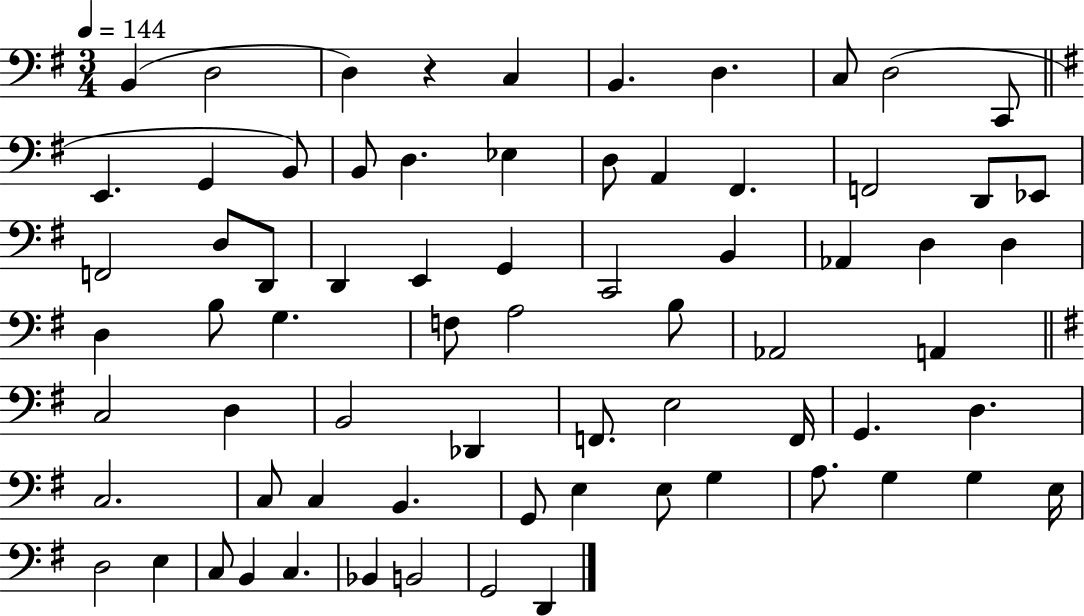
{
  \clef bass
  \numericTimeSignature
  \time 3/4
  \key g \major
  \tempo 4 = 144
  b,4( d2 | d4) r4 c4 | b,4. d4. | c8 d2( c,8 | \break \bar "||" \break \key g \major e,4. g,4 b,8) | b,8 d4. ees4 | d8 a,4 fis,4. | f,2 d,8 ees,8 | \break f,2 d8 d,8 | d,4 e,4 g,4 | c,2 b,4 | aes,4 d4 d4 | \break d4 b8 g4. | f8 a2 b8 | aes,2 a,4 | \bar "||" \break \key e \minor c2 d4 | b,2 des,4 | f,8. e2 f,16 | g,4. d4. | \break c2. | c8 c4 b,4. | g,8 e4 e8 g4 | a8. g4 g4 e16 | \break d2 e4 | c8 b,4 c4. | bes,4 b,2 | g,2 d,4 | \break \bar "|."
}